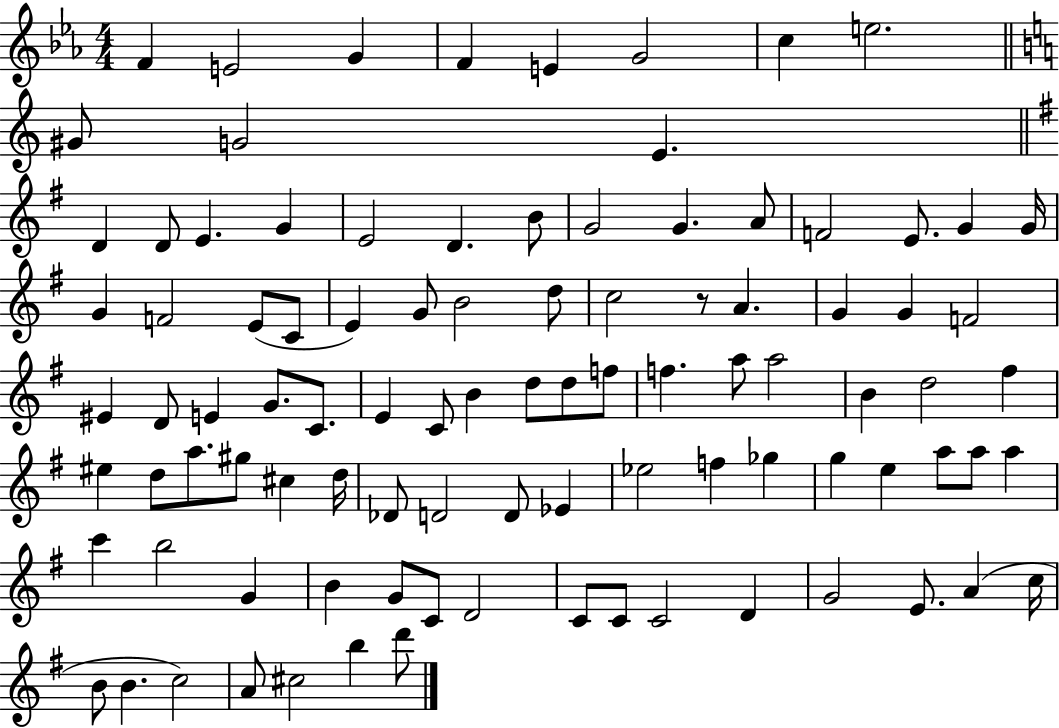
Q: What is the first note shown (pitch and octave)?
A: F4